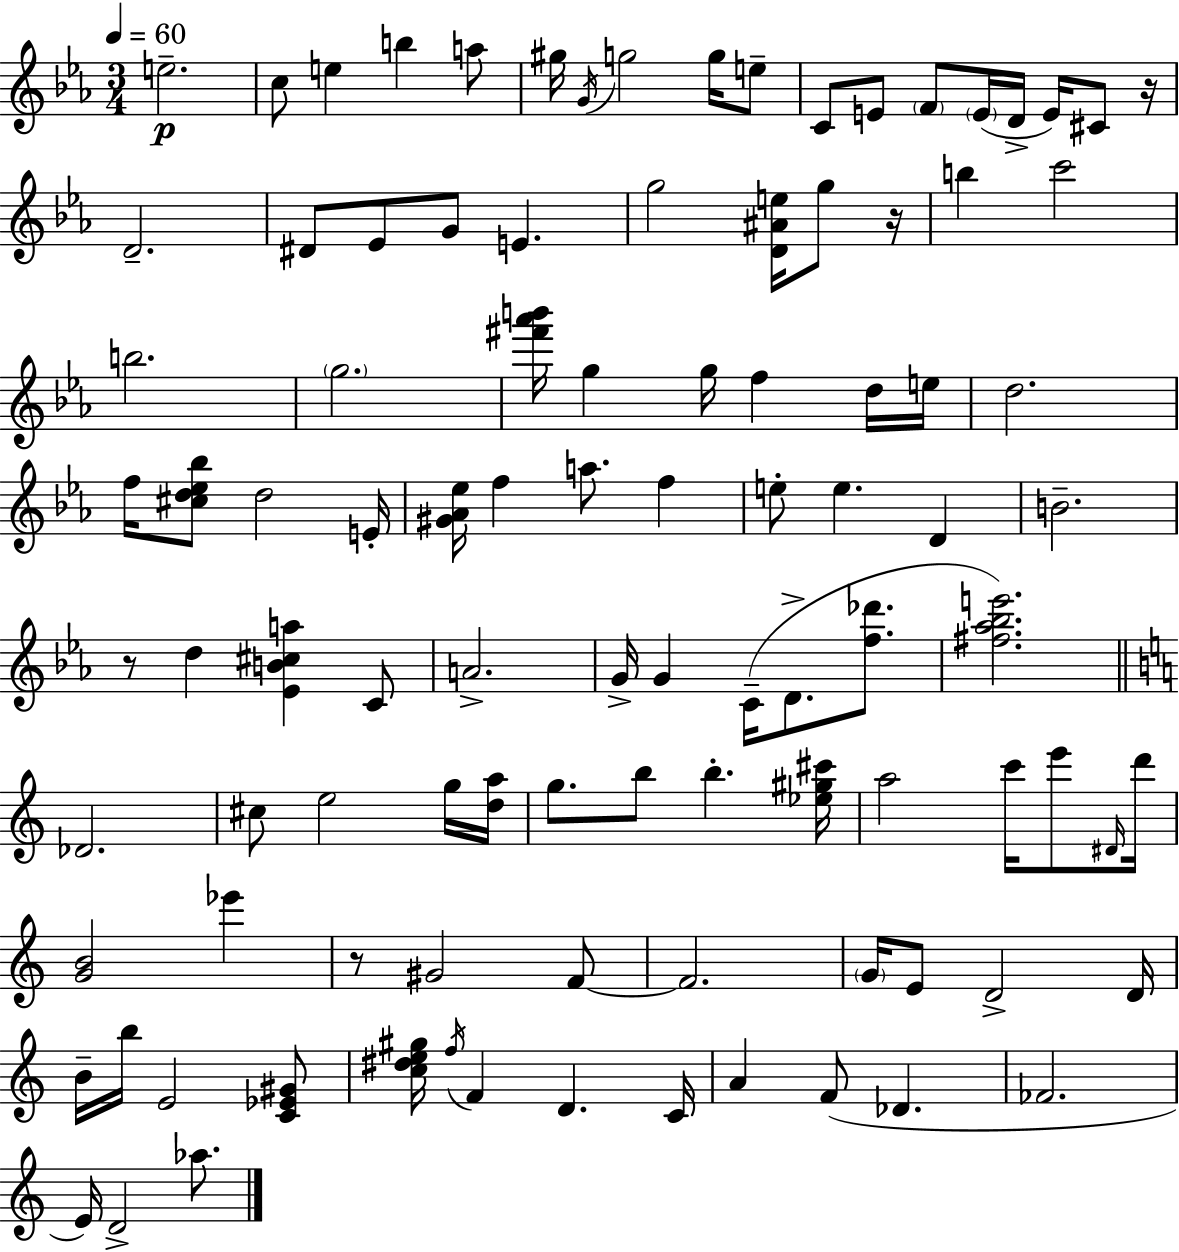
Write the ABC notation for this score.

X:1
T:
M:3/4
L:1/8
Q:1/4=60
K:Cm
!p!!tenuto!=e6 | c =e2 =b2 =a | ^g/2 {/=G/2} =g4 =g/2 !tenuto!=e | C =E F (=E/2 !accent!D/2 =E/2) ^C z/2 |
!tenuto!D6 | ^D E G =E3 | g4 [D^A=e]/2 g z/2 | =b2 c'4 |
=b6 | g6 | [^f'a'=b']/2 g2 g/2 =f2 d/2 =e/2 | d6 |
f/2 [^cdeb] d4 .=E/2 | [^GAe]/2 f2 =a3/2 f2 | .=e =e3 D2 | !tenuto!=B6 |
z d2 [E=B^c=a]2 =C | !accent!=A6 | !accent!G/2 G2 (!tenuto!C/2 !accent!D3/2 [f_d']3/2 | [^fab=e']6) ||
K:C
_D6 | ^c e4 g/2 [da]/2 | g3/2 b .b3 [_e^g^c']/2 | a4 c'/2 e' {^D/2} =d'/2 |
[GB]4 _e'2 | z ^G4 F- | F6 | G/2 E !accent!D4 D/2 |
!tenuto!B/2 b/2 E4 [C_E^G] | [c^de^g]/2 {/f/2} F2 =D3 C/2 | A2 (F _D3 | _F6 |
E/2) !accent!D4 _a3/2 |]